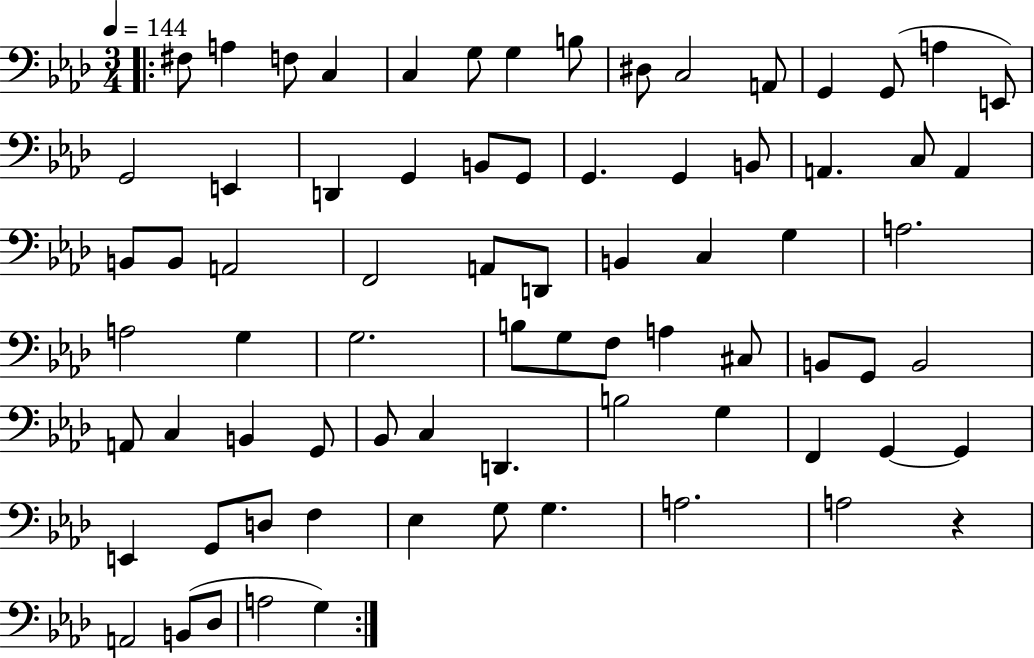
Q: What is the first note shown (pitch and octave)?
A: F#3